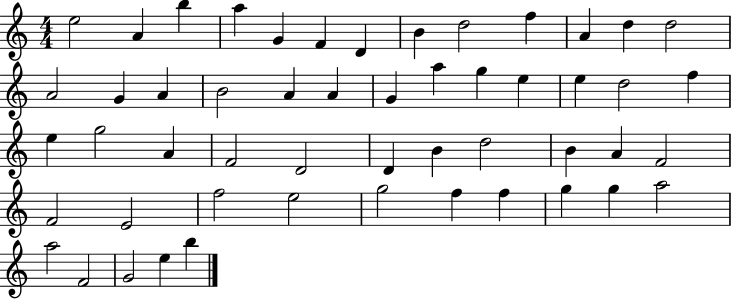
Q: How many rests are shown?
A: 0